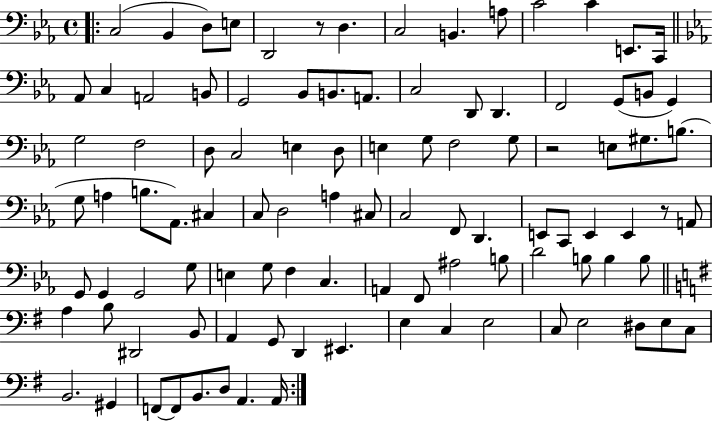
{
  \clef bass
  \time 4/4
  \defaultTimeSignature
  \key ees \major
  \repeat volta 2 { \bar ".|:" c2( bes,4 d8) e8 | d,2 r8 d4. | c2 b,4. a8 | c'2 c'4 e,8. c,16 | \break \bar "||" \break \key c \minor aes,8 c4 a,2 b,8 | g,2 bes,8 b,8. a,8. | c2 d,8 d,4. | f,2 g,8( b,8 g,4) | \break g2 f2 | d8 c2 e4 d8 | e4 g8 f2 g8 | r2 e8 gis8. b8.( | \break g8 a4 b8. aes,8.) cis4 | c8 d2 a4 cis8 | c2 f,8 d,4. | e,8 c,8 e,4 e,4 r8 a,8 | \break g,8 g,4 g,2 g8 | e4 g8 f4 c4. | a,4 f,8 ais2 b8 | d'2 b8 b4 b8 | \break \bar "||" \break \key g \major a4 b8 dis,2 b,8 | a,4 g,8 d,4 eis,4. | e4 c4 e2 | c8 e2 dis8 e8 c8 | \break b,2. gis,4 | f,8~ f,8 b,8. d8 a,4. a,16 | }
}